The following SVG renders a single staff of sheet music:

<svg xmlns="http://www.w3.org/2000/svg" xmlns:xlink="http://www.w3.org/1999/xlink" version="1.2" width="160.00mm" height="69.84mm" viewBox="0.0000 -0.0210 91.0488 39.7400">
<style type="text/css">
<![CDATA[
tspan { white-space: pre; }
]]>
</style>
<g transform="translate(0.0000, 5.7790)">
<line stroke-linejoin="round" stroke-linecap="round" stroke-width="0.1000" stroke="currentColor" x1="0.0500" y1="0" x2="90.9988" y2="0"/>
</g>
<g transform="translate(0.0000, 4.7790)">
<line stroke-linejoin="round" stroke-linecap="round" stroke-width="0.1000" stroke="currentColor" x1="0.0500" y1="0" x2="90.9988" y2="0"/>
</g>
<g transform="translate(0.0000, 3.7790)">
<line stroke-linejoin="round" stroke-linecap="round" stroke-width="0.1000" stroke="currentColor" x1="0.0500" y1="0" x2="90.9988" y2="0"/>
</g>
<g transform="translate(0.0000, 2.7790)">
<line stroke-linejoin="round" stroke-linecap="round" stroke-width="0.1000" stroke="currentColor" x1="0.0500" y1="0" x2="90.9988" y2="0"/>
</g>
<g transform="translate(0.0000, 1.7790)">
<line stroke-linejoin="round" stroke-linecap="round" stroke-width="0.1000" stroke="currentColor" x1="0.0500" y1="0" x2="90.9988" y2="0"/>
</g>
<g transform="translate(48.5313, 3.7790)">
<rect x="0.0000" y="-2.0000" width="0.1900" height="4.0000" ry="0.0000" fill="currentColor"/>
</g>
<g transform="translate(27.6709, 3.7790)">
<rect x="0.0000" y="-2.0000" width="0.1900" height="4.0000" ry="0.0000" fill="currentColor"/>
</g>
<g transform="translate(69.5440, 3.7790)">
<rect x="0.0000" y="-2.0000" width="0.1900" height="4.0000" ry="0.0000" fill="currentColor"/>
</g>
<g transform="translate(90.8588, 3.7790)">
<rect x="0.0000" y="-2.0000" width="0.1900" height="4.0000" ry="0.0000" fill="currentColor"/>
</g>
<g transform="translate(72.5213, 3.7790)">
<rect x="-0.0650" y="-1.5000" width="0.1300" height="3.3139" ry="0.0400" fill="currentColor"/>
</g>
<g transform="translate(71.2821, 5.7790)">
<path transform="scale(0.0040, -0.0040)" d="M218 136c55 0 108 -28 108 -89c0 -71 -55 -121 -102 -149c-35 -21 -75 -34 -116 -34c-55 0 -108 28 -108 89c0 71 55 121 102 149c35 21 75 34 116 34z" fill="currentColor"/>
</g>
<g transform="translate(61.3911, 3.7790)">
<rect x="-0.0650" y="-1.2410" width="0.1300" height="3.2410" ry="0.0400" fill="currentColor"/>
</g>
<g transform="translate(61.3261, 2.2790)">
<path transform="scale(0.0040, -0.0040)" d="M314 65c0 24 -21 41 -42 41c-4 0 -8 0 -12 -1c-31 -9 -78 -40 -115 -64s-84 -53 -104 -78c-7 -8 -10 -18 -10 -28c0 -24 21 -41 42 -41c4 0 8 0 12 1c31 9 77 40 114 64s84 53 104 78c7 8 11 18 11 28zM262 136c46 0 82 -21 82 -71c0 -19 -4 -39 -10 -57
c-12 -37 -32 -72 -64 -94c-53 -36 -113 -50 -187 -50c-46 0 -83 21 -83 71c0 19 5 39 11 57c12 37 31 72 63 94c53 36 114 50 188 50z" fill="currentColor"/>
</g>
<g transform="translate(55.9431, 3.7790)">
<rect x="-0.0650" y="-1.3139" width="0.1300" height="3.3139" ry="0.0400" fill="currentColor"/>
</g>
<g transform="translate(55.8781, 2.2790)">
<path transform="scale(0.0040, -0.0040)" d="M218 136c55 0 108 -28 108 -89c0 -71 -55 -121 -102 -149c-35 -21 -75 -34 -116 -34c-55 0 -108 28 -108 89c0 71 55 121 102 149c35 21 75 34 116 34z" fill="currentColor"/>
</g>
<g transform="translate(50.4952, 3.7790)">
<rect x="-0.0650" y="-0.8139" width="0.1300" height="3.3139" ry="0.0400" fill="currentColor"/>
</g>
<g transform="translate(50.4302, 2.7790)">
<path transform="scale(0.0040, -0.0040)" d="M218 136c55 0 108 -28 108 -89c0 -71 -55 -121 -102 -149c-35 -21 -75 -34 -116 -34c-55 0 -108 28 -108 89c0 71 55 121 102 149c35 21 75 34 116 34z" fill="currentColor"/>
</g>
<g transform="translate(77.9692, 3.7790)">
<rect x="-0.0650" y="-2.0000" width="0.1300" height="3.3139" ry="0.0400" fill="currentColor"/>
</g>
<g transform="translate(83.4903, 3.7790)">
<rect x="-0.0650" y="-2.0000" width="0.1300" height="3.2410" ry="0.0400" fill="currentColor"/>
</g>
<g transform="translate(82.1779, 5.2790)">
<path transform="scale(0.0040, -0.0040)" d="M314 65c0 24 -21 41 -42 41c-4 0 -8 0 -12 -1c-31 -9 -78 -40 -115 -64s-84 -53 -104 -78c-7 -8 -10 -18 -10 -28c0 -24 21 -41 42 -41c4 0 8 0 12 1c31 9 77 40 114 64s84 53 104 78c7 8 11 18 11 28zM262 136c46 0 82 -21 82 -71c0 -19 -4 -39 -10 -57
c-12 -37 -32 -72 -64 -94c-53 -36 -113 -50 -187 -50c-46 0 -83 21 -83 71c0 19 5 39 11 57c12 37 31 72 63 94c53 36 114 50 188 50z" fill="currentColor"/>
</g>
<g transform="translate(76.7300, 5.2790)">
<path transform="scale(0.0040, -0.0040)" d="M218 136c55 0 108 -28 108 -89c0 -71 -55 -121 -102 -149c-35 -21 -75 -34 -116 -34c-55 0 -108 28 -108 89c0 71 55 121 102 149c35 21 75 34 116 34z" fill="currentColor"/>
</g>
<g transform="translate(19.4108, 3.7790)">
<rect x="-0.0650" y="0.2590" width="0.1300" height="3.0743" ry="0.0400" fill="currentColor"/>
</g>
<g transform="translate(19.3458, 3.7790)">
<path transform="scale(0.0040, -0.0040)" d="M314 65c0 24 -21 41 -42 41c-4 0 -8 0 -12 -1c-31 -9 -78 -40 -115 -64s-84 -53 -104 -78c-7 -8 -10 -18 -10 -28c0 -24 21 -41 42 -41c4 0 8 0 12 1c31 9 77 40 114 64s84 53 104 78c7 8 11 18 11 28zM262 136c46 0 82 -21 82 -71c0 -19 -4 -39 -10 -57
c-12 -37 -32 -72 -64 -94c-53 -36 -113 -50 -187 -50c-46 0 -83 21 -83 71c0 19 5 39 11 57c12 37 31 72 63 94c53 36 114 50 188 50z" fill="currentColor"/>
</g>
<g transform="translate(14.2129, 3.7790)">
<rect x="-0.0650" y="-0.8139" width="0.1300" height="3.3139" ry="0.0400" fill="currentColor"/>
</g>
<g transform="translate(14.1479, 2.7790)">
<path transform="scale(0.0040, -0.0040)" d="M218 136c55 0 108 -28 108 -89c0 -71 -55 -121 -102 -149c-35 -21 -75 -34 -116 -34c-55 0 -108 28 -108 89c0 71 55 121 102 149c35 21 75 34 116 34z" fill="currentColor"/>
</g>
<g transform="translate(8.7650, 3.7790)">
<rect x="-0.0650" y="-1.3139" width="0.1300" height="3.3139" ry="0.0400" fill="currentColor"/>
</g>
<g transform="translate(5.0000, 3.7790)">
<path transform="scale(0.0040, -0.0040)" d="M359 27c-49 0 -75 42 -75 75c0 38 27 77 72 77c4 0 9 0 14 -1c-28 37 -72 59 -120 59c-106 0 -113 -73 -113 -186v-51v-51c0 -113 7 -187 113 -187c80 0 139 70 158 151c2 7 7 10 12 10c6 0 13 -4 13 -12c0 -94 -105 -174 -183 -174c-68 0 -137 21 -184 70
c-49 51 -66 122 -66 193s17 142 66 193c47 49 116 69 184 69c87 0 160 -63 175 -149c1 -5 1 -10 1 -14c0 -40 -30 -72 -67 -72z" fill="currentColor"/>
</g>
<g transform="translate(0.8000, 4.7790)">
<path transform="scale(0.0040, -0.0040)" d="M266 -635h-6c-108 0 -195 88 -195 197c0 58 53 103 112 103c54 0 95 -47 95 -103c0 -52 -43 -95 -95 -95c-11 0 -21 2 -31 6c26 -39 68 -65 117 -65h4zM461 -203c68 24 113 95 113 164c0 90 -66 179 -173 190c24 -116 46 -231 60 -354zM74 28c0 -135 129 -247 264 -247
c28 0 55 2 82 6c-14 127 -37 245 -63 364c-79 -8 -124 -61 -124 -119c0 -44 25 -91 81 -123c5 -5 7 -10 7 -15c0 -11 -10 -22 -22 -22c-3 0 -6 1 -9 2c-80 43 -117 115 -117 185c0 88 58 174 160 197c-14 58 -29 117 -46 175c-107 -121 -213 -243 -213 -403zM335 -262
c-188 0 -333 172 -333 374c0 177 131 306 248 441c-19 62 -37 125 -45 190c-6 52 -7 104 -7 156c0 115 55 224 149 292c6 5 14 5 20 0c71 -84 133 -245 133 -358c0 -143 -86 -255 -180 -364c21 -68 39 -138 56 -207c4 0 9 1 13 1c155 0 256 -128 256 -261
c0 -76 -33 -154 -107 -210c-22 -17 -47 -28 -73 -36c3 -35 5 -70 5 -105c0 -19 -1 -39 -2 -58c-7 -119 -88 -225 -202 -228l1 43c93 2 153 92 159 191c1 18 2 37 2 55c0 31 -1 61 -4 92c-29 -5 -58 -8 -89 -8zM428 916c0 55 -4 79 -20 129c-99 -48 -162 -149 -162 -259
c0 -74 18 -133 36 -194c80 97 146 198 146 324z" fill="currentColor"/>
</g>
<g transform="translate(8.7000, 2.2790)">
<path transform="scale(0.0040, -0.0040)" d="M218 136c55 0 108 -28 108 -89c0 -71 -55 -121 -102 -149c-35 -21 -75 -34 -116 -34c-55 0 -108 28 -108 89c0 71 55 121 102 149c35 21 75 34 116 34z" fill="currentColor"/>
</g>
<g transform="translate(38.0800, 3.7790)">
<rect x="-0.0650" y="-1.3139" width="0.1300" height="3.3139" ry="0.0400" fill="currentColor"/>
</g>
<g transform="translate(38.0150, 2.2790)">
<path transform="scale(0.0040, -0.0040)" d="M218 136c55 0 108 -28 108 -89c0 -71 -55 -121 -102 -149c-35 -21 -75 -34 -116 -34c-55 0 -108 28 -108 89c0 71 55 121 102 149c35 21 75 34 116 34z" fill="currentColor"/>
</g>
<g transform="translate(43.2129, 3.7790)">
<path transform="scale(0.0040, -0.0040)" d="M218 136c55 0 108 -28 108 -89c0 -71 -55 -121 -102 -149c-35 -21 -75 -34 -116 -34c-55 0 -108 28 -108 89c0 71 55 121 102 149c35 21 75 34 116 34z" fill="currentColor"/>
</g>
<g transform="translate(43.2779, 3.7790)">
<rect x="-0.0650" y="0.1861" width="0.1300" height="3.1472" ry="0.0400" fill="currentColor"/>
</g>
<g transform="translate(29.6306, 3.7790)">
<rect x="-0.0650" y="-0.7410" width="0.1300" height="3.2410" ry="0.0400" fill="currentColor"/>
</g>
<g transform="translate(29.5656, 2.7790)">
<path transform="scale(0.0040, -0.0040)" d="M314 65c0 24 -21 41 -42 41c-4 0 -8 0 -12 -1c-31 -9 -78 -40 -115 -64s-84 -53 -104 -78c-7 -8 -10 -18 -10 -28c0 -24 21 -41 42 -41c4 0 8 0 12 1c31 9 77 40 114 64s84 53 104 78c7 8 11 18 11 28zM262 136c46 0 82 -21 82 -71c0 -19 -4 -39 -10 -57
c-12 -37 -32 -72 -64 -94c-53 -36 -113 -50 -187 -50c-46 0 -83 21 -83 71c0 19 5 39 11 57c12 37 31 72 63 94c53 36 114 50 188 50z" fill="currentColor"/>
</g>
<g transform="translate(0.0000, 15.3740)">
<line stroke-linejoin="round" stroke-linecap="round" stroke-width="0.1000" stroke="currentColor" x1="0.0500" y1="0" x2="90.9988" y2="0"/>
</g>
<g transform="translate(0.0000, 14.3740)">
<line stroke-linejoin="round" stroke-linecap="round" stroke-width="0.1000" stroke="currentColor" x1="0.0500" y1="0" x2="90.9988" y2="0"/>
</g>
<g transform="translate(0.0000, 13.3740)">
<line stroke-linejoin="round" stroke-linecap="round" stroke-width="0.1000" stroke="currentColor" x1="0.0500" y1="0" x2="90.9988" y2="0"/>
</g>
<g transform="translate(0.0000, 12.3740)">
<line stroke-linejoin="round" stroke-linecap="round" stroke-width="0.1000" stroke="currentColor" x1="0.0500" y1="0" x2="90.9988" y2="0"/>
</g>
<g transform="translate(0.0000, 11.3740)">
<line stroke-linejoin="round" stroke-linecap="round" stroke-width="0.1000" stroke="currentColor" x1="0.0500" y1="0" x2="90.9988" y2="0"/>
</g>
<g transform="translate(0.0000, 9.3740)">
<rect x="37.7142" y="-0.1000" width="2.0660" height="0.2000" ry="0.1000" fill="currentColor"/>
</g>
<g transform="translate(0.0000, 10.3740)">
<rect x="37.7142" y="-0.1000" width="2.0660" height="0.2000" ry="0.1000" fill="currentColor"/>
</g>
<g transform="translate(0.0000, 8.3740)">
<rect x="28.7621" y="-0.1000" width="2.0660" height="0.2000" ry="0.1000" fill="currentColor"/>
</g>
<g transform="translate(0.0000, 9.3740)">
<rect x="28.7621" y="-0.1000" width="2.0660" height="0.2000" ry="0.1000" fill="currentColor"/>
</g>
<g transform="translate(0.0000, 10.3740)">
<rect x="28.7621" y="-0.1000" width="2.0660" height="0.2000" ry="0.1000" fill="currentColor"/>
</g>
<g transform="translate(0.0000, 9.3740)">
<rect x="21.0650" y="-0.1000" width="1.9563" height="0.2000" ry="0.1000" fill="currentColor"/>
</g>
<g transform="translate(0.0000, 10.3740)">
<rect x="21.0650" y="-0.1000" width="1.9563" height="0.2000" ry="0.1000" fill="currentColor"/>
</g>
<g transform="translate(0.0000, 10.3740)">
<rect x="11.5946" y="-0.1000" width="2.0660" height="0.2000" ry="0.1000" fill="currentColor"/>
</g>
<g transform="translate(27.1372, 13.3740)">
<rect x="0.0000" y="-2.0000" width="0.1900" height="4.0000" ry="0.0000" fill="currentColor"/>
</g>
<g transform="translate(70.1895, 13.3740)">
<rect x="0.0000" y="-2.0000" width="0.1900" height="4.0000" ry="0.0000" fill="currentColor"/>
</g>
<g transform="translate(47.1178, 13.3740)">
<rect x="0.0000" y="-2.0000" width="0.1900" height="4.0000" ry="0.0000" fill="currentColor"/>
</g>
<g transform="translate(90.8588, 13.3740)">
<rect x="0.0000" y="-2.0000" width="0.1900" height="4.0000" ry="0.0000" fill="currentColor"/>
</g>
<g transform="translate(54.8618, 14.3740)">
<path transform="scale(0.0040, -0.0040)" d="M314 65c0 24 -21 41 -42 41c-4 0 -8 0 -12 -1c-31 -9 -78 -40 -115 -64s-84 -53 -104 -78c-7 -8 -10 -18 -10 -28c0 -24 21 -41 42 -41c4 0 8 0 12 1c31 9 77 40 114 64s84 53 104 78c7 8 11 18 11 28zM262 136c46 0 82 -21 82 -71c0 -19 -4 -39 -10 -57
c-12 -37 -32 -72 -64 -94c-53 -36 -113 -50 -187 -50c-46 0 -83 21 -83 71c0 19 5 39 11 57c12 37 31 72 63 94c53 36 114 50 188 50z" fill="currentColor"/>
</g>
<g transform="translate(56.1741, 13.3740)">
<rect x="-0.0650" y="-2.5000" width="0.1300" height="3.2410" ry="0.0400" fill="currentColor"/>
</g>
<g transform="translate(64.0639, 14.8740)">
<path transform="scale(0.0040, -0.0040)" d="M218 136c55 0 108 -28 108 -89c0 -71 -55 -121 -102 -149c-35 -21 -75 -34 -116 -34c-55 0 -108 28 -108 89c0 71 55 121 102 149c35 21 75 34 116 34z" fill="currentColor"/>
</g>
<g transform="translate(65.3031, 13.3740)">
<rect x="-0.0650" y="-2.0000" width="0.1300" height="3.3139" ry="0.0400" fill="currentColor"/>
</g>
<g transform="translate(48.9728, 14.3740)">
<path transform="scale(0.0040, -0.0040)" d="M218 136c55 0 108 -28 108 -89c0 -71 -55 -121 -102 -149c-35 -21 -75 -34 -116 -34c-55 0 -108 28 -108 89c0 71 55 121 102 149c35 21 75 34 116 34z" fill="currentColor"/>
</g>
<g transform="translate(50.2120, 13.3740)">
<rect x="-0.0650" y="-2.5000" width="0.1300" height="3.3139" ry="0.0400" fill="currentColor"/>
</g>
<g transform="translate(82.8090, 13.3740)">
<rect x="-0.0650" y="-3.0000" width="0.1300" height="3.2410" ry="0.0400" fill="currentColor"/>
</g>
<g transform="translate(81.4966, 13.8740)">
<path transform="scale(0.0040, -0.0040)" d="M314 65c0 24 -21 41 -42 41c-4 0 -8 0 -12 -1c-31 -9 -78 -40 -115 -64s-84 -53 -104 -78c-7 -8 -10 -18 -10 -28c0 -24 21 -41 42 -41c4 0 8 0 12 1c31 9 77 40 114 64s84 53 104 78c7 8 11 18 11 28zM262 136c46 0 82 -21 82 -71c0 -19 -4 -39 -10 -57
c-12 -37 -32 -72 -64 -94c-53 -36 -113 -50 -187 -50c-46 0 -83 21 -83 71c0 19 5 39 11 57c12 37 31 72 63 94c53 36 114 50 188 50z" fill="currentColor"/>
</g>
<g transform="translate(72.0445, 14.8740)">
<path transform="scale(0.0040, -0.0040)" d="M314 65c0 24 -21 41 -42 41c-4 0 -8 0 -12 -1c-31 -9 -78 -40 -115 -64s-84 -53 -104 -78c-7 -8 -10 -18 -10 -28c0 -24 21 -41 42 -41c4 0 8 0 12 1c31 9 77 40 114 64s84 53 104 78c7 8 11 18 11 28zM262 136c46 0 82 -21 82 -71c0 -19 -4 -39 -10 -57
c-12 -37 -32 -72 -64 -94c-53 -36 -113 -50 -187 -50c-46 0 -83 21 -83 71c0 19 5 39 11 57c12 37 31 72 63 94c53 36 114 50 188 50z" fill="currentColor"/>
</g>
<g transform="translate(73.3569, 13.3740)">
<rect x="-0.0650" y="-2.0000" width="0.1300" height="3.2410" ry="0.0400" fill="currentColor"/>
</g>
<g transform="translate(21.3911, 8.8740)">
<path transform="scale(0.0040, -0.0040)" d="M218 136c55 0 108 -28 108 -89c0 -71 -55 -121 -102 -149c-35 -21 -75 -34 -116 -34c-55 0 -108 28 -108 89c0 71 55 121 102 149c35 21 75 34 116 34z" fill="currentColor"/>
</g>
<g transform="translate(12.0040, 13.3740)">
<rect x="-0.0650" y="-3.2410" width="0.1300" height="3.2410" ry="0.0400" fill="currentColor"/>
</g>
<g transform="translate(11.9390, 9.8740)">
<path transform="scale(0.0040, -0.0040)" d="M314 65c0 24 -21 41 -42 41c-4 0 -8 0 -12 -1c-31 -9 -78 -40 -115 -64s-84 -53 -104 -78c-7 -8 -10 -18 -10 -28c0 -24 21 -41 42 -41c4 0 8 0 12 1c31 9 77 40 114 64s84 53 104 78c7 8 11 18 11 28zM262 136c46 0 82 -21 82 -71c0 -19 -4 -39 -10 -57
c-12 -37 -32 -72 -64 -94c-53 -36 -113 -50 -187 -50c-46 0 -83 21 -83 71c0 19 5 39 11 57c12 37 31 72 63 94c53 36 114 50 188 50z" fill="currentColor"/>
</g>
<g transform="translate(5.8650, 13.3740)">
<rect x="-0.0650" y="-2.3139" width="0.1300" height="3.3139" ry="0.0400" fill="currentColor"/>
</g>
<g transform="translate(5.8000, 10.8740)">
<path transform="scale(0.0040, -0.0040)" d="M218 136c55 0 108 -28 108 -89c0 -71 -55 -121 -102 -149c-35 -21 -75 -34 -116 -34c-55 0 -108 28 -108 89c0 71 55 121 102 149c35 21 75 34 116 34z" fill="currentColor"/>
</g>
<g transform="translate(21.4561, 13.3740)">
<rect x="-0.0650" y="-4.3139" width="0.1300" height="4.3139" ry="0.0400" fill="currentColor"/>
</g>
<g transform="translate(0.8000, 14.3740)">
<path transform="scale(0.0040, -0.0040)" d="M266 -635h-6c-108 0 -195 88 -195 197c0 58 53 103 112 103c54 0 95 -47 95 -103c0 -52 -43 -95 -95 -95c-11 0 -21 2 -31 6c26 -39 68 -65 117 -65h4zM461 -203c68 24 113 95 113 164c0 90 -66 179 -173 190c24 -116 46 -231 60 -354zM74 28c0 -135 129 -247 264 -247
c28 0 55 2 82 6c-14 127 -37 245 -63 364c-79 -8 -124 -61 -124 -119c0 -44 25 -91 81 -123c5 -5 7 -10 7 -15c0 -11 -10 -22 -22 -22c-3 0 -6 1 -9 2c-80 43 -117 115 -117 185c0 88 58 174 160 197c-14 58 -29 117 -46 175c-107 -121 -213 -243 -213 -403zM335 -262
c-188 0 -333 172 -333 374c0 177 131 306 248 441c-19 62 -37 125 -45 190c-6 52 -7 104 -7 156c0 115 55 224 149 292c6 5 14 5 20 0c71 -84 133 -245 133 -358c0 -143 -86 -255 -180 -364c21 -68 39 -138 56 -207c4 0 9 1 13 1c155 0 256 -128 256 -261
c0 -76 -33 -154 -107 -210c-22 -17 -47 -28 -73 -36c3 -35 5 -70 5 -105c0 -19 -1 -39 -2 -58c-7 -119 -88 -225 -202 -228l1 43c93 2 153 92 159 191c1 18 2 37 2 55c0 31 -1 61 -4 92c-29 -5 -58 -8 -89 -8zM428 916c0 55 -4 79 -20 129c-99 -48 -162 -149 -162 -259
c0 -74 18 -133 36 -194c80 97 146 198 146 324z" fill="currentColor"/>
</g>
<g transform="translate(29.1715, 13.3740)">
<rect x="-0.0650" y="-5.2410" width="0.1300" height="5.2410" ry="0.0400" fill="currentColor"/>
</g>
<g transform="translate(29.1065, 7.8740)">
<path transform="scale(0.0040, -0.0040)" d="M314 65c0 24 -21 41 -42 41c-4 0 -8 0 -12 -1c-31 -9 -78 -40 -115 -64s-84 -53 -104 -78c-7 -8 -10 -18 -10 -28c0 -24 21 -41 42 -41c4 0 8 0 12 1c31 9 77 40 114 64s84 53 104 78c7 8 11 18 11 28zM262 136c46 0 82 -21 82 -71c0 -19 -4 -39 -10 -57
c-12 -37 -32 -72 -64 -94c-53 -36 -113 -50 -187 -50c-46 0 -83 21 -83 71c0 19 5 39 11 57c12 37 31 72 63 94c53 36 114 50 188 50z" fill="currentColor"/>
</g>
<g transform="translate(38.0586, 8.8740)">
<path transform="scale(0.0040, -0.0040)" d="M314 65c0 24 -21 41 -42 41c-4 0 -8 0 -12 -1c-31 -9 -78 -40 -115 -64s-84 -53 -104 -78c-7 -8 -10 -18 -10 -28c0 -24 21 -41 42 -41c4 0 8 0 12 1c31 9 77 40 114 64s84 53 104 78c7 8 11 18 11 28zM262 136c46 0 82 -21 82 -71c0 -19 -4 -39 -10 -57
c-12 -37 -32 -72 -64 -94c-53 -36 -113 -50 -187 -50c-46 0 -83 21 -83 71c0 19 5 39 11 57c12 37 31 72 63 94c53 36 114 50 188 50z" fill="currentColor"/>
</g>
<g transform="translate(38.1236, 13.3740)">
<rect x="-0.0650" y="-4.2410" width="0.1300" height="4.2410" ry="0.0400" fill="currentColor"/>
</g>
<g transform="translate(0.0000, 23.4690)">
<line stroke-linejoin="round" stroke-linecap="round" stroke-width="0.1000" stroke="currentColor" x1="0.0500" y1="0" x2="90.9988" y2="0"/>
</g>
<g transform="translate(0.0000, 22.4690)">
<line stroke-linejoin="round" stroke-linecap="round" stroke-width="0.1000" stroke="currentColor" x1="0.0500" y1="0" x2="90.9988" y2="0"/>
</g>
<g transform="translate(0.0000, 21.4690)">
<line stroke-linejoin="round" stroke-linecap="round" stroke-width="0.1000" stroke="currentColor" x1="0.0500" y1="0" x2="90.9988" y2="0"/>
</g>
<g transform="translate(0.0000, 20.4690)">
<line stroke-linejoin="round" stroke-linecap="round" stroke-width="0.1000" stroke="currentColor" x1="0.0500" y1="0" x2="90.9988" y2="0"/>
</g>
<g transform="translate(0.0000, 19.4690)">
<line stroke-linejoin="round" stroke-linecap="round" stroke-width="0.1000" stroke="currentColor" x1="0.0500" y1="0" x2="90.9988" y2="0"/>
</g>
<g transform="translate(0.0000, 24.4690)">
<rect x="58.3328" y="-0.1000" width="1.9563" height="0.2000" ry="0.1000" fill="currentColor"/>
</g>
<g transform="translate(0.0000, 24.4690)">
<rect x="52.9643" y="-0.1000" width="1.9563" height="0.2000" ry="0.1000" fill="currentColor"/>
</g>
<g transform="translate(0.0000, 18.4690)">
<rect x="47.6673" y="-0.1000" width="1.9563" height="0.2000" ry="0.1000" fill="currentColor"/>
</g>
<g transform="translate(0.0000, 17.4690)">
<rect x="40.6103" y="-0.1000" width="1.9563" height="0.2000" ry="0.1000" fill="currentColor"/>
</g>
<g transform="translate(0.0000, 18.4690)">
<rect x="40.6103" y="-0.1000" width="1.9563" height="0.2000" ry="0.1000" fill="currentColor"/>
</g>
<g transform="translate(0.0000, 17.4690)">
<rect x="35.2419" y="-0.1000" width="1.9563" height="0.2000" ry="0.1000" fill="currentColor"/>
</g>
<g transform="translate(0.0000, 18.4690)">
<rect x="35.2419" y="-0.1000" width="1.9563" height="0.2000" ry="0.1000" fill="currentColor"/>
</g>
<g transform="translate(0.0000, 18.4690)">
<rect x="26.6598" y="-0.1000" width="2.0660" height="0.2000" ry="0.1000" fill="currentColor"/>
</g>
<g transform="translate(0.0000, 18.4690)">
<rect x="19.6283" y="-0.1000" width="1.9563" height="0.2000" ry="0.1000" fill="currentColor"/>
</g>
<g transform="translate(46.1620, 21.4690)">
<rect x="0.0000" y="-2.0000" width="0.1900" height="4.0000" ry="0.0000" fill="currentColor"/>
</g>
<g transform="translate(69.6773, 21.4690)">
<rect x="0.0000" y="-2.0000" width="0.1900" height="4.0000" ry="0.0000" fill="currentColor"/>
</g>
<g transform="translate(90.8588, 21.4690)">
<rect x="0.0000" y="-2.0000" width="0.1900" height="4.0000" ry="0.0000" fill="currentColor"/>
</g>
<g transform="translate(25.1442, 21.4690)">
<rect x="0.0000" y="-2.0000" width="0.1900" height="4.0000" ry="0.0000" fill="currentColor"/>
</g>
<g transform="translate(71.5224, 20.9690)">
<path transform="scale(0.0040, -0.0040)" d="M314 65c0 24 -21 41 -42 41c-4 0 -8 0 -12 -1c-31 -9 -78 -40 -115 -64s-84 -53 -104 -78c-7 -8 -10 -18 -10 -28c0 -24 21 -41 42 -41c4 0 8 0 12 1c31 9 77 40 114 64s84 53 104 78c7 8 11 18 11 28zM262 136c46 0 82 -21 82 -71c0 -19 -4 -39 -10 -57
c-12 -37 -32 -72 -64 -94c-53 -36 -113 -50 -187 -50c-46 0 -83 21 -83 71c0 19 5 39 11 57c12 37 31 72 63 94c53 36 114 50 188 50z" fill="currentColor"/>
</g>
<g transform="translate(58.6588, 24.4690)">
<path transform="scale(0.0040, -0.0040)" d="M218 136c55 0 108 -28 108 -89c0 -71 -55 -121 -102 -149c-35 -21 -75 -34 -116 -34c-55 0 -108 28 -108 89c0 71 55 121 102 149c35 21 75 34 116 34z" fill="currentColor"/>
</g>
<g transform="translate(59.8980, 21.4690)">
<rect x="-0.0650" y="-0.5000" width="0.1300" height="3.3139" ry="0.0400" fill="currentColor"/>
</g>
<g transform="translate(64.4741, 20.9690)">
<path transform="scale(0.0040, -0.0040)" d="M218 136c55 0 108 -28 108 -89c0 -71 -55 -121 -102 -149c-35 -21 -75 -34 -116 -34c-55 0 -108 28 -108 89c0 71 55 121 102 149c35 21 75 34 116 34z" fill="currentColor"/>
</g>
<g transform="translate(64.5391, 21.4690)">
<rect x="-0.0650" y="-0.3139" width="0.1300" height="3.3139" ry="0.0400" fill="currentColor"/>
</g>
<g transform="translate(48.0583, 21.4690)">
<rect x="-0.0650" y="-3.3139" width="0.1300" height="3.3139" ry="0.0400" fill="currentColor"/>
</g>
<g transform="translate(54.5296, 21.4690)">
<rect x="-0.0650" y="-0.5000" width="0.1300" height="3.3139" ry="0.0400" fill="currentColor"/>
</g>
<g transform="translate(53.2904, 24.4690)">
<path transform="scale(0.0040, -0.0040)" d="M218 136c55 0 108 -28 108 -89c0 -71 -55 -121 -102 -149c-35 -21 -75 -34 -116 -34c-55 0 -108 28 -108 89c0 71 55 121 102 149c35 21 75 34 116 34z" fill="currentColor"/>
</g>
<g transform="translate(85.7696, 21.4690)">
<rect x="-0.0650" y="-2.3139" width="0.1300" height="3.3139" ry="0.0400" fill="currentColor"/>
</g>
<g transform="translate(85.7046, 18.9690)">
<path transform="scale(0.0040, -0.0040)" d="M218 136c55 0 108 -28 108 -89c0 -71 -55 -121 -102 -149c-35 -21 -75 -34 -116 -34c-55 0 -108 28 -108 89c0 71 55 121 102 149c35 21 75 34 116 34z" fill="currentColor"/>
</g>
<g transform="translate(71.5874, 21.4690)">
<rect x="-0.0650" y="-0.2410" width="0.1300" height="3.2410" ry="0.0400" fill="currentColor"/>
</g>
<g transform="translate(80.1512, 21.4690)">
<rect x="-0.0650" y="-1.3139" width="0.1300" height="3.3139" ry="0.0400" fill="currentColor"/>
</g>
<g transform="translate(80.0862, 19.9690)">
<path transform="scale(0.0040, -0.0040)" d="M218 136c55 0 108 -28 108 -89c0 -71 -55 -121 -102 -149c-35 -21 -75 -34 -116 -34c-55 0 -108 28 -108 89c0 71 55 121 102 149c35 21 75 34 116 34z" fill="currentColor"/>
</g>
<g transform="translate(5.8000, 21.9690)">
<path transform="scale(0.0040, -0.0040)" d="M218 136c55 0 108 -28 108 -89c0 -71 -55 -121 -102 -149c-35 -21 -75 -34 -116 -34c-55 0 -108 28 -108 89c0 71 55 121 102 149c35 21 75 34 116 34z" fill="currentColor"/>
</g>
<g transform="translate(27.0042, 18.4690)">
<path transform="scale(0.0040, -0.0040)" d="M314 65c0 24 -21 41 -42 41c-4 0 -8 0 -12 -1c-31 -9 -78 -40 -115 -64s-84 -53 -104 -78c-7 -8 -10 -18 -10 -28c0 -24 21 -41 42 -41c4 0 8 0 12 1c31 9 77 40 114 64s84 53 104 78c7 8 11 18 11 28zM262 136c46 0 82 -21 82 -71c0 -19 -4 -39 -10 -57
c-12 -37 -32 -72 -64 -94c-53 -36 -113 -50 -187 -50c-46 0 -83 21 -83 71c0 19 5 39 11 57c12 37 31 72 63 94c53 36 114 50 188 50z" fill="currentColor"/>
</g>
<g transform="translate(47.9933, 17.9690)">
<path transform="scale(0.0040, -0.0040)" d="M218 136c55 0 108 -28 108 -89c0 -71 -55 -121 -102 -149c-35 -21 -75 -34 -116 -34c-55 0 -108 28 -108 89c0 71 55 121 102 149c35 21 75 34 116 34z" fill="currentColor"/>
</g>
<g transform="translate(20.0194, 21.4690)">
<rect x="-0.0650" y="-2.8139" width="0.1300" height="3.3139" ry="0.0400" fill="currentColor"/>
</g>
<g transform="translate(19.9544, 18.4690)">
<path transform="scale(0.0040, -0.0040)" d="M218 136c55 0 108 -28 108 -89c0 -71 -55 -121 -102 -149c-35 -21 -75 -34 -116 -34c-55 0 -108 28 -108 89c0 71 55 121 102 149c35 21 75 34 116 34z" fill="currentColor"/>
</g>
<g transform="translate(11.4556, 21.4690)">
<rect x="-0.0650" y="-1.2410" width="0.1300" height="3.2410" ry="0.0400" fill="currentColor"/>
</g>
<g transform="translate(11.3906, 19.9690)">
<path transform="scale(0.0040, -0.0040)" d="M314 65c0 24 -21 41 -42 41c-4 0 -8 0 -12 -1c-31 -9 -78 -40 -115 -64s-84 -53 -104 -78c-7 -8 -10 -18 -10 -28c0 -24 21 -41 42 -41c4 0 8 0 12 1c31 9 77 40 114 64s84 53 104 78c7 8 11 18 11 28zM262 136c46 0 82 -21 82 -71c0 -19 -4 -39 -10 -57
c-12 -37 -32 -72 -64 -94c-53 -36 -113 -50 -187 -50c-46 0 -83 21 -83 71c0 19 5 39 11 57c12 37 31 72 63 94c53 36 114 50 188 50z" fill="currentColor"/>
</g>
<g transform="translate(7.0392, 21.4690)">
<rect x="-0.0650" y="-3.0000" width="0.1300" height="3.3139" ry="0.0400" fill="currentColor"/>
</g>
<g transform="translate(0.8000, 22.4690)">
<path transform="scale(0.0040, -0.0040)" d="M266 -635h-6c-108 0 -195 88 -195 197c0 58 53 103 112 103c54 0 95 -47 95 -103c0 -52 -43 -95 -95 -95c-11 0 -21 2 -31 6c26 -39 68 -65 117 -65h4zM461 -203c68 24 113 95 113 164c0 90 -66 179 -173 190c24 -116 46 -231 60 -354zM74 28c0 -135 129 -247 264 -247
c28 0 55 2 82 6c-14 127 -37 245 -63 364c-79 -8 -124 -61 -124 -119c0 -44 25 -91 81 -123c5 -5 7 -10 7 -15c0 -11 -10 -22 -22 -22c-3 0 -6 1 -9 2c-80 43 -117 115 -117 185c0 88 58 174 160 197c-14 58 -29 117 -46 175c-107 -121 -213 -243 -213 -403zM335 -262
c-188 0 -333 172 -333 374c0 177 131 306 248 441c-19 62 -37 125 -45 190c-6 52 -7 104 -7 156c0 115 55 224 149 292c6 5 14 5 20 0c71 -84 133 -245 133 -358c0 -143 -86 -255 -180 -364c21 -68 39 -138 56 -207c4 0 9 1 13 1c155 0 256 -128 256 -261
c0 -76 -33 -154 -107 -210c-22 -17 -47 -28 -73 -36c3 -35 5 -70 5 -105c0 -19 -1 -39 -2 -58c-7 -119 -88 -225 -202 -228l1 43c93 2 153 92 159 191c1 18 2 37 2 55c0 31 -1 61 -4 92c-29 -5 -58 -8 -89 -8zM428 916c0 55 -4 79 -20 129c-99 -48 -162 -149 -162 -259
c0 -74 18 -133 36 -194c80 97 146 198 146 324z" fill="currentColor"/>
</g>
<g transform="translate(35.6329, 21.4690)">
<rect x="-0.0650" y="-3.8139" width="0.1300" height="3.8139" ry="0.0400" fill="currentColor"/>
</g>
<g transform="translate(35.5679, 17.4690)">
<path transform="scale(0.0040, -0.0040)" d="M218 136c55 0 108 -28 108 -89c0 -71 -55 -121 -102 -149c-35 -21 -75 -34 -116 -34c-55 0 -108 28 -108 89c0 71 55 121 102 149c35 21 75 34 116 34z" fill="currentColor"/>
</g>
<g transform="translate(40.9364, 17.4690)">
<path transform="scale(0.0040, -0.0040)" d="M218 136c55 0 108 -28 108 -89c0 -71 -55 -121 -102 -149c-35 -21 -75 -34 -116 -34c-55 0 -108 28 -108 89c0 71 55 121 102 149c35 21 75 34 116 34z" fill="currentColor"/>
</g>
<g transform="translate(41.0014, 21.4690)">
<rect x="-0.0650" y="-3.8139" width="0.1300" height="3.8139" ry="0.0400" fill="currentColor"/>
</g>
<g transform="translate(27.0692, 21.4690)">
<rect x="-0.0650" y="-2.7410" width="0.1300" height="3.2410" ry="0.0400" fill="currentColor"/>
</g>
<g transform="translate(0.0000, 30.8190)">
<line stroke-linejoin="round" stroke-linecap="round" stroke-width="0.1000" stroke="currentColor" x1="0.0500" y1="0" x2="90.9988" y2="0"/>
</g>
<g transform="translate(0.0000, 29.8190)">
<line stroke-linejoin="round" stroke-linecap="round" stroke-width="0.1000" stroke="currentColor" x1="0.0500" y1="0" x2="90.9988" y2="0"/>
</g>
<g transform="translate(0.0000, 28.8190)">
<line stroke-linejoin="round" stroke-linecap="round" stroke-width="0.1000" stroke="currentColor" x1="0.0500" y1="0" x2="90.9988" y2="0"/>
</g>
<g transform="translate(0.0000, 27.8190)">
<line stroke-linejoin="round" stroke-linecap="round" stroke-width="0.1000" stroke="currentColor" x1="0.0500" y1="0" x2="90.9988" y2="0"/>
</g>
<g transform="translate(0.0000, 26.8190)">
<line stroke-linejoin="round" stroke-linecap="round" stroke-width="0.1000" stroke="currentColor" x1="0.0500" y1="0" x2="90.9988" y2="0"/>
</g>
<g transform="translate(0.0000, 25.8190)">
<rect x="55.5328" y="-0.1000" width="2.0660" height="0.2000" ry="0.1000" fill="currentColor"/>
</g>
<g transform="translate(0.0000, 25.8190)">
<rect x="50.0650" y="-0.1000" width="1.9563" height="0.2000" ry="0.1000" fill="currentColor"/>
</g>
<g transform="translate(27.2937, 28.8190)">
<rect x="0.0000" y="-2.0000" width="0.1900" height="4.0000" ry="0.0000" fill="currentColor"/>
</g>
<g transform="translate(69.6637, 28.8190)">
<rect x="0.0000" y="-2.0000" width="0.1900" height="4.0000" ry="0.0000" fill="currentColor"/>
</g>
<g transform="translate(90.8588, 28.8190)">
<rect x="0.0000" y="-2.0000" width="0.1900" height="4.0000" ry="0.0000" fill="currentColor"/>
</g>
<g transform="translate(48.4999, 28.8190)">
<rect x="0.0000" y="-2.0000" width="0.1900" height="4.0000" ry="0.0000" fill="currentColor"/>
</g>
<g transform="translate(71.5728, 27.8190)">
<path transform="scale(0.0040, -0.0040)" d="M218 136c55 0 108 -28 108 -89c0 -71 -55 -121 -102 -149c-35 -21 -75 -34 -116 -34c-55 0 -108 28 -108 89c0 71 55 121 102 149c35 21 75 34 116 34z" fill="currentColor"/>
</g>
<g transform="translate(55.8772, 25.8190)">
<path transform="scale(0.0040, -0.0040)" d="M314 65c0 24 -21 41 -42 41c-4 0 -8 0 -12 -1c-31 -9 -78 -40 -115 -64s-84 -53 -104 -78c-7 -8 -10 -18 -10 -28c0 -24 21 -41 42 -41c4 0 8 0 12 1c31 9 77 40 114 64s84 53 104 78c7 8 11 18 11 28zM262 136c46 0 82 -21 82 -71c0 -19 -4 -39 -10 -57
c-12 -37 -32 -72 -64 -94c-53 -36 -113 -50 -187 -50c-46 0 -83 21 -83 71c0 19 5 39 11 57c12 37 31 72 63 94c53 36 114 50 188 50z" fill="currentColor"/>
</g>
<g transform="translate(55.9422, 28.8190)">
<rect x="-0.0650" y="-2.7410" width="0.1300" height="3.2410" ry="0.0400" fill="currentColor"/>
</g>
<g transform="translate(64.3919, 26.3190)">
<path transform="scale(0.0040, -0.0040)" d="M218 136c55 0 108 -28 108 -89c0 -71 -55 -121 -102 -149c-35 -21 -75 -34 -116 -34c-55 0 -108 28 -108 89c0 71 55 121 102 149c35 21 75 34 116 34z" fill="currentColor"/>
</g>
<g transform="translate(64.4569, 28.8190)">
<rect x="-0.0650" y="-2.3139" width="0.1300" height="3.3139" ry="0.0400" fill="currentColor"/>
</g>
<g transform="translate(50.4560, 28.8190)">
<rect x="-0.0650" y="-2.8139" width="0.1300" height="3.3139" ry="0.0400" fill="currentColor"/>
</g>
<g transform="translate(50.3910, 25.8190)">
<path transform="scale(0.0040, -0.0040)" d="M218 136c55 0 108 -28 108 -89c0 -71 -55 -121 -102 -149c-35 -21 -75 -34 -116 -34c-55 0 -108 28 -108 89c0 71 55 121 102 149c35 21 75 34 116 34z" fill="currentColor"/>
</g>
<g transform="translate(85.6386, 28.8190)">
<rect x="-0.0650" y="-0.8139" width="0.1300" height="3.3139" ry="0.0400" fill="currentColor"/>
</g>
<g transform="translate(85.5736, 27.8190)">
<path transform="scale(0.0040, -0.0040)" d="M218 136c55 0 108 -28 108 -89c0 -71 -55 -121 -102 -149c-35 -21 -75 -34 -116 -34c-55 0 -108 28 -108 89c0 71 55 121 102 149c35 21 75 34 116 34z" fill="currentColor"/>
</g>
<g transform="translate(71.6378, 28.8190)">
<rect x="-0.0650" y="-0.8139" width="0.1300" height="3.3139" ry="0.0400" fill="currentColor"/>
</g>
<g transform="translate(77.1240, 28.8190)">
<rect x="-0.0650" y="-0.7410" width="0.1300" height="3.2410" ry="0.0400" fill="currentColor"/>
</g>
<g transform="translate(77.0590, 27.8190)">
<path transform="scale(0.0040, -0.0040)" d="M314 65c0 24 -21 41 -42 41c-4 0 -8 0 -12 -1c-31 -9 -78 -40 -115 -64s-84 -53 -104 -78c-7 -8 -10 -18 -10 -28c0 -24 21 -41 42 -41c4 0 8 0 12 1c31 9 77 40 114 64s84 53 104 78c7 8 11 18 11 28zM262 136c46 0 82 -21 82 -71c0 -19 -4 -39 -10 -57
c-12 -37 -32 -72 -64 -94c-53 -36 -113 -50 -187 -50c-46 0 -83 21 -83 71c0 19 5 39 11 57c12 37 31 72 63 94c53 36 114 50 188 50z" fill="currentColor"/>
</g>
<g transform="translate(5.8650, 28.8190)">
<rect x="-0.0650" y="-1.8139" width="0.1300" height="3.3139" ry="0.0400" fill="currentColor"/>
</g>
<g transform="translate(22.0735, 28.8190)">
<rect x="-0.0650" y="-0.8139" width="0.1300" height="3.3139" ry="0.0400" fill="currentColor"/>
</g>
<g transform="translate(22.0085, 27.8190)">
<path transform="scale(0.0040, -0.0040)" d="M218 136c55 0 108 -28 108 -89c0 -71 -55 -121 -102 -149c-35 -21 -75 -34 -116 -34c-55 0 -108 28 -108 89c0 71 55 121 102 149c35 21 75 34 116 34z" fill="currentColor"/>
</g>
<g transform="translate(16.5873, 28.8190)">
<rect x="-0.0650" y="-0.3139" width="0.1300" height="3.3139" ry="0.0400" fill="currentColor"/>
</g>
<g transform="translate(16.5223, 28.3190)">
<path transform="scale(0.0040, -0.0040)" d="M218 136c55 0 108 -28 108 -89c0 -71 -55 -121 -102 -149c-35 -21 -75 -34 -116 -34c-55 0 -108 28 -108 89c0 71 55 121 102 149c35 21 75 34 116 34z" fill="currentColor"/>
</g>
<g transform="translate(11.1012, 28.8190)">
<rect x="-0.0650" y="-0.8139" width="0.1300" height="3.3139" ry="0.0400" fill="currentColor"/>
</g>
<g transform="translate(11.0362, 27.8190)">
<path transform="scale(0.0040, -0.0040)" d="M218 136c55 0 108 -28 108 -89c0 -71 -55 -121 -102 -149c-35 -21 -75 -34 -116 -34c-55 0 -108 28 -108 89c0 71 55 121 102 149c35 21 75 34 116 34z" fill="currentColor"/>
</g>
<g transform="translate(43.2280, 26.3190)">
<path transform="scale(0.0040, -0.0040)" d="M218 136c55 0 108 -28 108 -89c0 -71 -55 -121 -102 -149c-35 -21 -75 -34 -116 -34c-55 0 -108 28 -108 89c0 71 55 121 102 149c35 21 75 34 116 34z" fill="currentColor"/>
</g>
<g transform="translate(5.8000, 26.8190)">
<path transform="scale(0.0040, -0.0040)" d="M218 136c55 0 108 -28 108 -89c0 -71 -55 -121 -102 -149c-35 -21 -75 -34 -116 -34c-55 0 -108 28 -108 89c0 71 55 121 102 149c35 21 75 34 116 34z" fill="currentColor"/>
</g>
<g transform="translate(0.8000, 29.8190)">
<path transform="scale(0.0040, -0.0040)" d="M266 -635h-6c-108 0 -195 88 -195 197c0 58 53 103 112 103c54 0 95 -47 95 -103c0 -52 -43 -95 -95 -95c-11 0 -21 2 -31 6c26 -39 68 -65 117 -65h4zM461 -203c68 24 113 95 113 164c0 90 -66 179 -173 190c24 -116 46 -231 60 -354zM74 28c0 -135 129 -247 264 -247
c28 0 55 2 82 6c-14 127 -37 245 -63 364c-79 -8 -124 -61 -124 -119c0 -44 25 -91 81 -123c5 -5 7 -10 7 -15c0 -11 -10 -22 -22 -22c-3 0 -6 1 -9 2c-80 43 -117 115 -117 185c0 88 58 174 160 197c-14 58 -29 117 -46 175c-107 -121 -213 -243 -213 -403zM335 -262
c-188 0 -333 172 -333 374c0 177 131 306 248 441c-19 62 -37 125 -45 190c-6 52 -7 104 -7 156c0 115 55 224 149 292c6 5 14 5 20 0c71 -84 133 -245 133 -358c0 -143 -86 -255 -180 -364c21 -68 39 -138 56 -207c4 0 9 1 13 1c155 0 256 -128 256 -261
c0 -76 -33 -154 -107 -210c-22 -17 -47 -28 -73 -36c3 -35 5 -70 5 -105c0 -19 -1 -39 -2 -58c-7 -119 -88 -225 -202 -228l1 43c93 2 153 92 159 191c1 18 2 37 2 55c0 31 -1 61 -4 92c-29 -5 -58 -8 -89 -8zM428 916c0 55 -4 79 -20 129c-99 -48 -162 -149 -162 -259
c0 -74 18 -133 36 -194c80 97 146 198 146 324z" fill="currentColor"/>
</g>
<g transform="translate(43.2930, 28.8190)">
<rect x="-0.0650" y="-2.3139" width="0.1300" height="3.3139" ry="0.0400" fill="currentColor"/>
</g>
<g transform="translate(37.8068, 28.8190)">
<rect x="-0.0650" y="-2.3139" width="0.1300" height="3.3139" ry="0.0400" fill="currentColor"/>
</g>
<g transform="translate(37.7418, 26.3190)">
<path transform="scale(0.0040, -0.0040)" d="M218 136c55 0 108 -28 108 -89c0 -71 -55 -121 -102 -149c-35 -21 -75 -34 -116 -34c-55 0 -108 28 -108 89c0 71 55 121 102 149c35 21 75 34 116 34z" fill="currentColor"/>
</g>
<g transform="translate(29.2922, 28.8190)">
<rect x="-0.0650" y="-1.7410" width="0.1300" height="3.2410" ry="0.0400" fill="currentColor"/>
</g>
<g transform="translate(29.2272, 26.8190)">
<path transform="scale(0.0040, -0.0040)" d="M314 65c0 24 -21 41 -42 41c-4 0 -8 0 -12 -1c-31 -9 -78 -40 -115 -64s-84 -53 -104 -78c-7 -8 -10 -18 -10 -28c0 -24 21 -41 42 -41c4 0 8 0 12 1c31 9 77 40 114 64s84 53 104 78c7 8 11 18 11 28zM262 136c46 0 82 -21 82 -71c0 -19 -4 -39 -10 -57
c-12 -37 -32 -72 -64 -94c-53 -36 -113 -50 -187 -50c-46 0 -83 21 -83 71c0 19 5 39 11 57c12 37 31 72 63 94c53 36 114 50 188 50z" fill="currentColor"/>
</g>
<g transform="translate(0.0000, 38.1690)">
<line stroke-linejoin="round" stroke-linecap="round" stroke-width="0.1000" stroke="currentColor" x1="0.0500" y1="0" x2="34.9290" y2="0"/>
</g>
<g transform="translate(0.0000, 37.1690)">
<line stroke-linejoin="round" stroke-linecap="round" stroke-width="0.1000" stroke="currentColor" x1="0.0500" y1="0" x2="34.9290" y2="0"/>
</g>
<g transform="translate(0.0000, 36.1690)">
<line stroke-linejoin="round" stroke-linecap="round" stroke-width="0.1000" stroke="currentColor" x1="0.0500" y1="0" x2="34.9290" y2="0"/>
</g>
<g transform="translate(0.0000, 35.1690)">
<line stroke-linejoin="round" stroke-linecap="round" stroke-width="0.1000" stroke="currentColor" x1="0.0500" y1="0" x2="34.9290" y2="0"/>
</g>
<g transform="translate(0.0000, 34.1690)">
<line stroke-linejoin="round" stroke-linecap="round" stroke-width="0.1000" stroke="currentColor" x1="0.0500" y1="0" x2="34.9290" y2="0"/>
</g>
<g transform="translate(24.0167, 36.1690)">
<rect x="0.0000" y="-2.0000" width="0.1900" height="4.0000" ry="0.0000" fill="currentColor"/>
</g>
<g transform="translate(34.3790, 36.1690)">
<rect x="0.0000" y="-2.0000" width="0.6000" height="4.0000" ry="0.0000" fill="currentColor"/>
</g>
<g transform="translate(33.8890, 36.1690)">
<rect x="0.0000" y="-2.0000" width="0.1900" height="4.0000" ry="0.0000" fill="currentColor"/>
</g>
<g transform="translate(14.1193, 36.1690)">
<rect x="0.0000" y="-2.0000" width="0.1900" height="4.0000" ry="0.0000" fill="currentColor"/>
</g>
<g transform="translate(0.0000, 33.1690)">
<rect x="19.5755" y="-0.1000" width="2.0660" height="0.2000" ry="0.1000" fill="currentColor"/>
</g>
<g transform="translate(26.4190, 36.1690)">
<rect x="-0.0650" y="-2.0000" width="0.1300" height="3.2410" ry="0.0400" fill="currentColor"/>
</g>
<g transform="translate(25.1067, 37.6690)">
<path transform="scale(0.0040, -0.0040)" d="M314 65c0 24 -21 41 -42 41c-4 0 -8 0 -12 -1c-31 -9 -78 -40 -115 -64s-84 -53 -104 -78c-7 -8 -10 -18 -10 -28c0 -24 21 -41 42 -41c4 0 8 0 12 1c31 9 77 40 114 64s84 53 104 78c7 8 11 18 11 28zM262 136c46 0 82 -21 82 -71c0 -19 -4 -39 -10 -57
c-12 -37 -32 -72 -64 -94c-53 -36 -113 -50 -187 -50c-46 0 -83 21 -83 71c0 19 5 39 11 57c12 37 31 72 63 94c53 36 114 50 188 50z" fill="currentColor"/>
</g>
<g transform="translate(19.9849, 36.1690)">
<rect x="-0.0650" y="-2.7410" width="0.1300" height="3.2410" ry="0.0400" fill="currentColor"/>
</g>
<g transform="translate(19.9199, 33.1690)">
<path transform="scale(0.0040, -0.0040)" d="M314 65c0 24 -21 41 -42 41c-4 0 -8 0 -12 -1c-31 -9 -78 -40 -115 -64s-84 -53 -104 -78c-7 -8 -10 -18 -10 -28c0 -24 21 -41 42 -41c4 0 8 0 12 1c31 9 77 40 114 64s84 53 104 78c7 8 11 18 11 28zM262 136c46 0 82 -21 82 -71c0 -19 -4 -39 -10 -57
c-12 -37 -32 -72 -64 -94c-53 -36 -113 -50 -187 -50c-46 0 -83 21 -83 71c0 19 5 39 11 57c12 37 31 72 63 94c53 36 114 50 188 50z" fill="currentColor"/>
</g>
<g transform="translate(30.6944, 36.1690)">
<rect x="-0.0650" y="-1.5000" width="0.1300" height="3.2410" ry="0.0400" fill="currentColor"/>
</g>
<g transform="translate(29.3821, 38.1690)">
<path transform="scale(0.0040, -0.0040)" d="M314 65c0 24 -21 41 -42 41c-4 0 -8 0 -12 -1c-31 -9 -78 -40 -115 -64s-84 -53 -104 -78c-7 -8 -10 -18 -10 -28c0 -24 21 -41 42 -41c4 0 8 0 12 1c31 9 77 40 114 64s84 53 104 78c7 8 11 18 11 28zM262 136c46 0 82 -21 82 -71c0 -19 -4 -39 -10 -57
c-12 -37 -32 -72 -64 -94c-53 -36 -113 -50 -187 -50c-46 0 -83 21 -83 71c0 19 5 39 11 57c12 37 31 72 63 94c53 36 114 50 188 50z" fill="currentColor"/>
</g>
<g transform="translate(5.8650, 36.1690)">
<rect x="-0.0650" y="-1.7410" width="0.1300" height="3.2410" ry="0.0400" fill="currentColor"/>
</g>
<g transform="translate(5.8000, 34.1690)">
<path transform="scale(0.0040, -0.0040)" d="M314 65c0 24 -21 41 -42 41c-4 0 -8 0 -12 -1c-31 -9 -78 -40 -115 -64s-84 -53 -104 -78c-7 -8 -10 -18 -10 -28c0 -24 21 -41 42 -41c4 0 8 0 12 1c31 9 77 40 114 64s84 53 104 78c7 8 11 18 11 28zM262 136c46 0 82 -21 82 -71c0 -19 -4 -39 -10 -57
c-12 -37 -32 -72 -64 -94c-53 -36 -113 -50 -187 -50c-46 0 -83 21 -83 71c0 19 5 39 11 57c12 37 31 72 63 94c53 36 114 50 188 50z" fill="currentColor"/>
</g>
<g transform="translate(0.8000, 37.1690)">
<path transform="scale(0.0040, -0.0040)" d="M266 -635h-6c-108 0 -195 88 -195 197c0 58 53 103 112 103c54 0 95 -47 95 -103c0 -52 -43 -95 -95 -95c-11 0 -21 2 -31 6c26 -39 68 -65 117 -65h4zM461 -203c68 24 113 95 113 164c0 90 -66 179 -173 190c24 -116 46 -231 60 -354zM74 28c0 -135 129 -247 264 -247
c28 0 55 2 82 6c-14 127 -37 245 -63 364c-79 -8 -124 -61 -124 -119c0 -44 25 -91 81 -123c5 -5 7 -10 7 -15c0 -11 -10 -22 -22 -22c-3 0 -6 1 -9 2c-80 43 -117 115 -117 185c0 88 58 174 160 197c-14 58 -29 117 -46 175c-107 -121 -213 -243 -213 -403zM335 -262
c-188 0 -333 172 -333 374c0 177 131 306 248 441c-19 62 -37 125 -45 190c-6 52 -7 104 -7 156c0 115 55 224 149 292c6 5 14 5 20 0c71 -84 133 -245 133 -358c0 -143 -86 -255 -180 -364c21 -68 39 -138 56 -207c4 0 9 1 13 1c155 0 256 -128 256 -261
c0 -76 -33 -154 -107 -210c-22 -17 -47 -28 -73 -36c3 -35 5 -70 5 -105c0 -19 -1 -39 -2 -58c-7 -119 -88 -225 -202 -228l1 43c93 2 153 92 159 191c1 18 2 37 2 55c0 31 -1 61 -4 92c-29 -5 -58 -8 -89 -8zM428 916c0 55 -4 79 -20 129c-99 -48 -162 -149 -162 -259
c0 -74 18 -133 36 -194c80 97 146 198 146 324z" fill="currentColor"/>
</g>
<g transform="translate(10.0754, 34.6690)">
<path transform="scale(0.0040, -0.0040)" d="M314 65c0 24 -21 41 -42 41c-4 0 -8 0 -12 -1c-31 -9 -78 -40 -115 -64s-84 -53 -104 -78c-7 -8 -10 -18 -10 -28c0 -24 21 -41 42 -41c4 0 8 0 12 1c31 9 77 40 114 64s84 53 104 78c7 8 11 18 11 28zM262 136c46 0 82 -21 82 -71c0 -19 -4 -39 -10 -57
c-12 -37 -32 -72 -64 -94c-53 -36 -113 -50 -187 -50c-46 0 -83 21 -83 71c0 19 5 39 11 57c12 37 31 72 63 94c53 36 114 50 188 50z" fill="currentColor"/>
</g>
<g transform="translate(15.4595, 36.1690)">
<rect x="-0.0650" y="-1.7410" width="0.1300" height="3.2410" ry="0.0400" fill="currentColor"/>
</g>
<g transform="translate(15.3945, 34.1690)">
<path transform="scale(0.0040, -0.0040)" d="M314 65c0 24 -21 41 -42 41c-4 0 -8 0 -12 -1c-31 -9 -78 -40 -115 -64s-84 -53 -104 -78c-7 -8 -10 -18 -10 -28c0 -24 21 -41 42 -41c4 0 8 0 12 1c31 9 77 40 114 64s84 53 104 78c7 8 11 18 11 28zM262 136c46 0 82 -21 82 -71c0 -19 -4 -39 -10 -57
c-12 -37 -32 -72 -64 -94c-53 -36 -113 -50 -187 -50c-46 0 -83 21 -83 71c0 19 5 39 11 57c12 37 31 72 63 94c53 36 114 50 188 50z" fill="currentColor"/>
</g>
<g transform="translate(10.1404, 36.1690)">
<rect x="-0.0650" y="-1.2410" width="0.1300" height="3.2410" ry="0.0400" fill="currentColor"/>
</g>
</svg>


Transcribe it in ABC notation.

X:1
T:
M:C
L:1/8
K:C
e2 d2 B4 | d4 e2 B2 | d2 e2 e4 | E2 F2 F4 |
g2 b4 d'2 | f'4 d'4 | G2 G4 F2 | F4 A4 |
A2 e4 a2 | a4 c'2 c'2 | b2 C2 C2 c2 | c4 e2 g2 |
f2 d2 c2 d2 | f4 g2 g2 | a2 a4 g2 | d2 d4 d2 |
f4 e4 | f4 a4 | F4 E4 |]